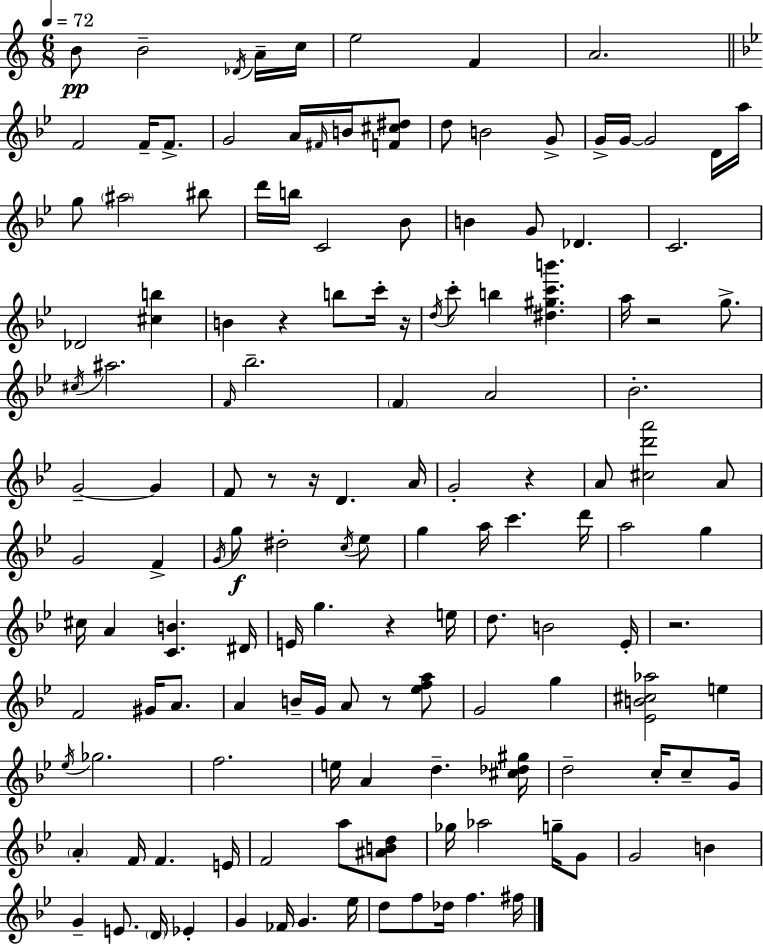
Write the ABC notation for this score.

X:1
T:
M:6/8
L:1/8
Q:1/4=72
K:C
!pp!B !tenuto!B4 {/_D/2} !tenuto!A/2 c/2 | e4 F2 | A6 ||
K:Gm
F4 !tenuto!F/2 !accent!F3/2 | G4 A/2 {^F/2} =B/2 [=F^c^d] | d =B4 !accent!G | !accent!G/2 G/2- G4 D/2 a/2 |
g ^a4 ^b | d'/2 =b/2 C4 _B | =B2 G _D3 | C6 |
_D4 [^c=b]2 | =B2 z2 =b .c'/2 z/2 | {/d/2} .c' =b2 [^d^gc'=b']3 | a/2 z4 !accent!g3/2 |
{/^c/2} ^a6 | {F/2} !tenuto!b6 | F2 A4 | .B6 |
!tenuto!G4- G2 | F z z/2 D3 A/2 | .G4 z2 | A [^cd'a']4 A |
G4 !accent!F2 | {/G/2} !f!g .^d4 {/c/2} e | g2 a/2 c'3 d'/2 | a4 g2 |
^c/2 A2 [=C=B]3 ^D/2 | =E/2 g3 z2 =e/2 | d3/2 =B4 .E/2 | z6 |
F4 ^G/2 A3/2 | A2 !tenuto!=B/2 G/2 A z [efa] | G4 g2 | [E=B^c_a]4 =e2 |
{/e/2} _g6 | f6 | =e/2 A2 !tenuto!d3 [^c_d^g]/2 | !tenuto!d4 .c/2 !tenuto!c G/2 |
.A2 F/2 F3 =E/2 | F4 a [^A=Bd] | _g/2 _a4 !tenuto!=g/2 =G | G4 =B2 |
!tenuto!G2 =E3/2 D/2 ._E2 | G2 _F/2 G3 e/2 | d f _d/2 f3 ^f/2 |]